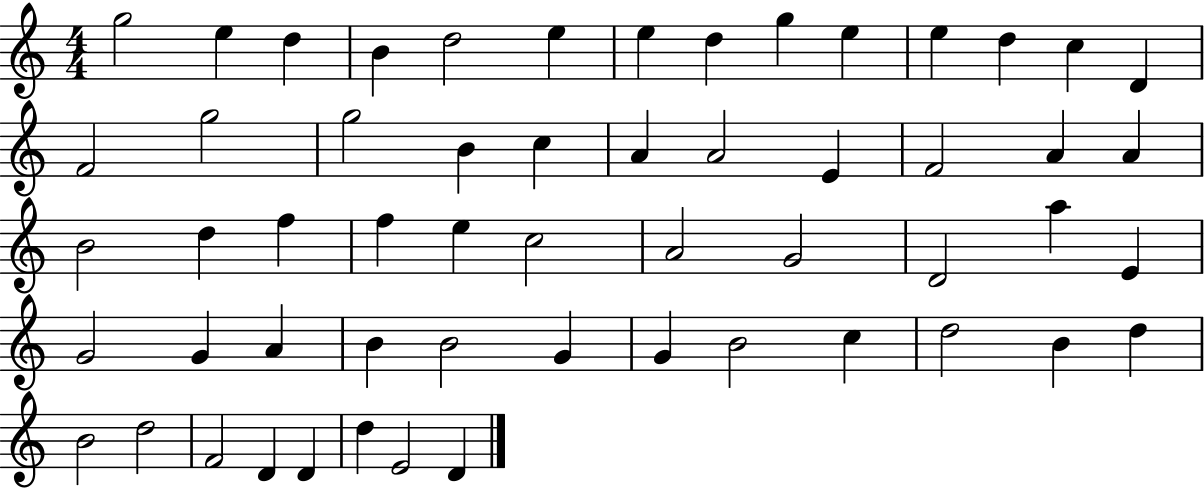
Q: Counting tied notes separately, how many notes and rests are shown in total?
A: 56